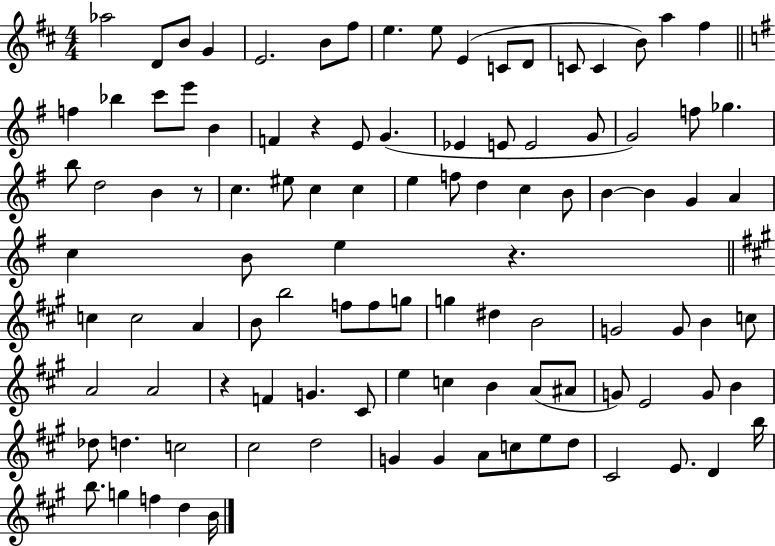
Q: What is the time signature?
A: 4/4